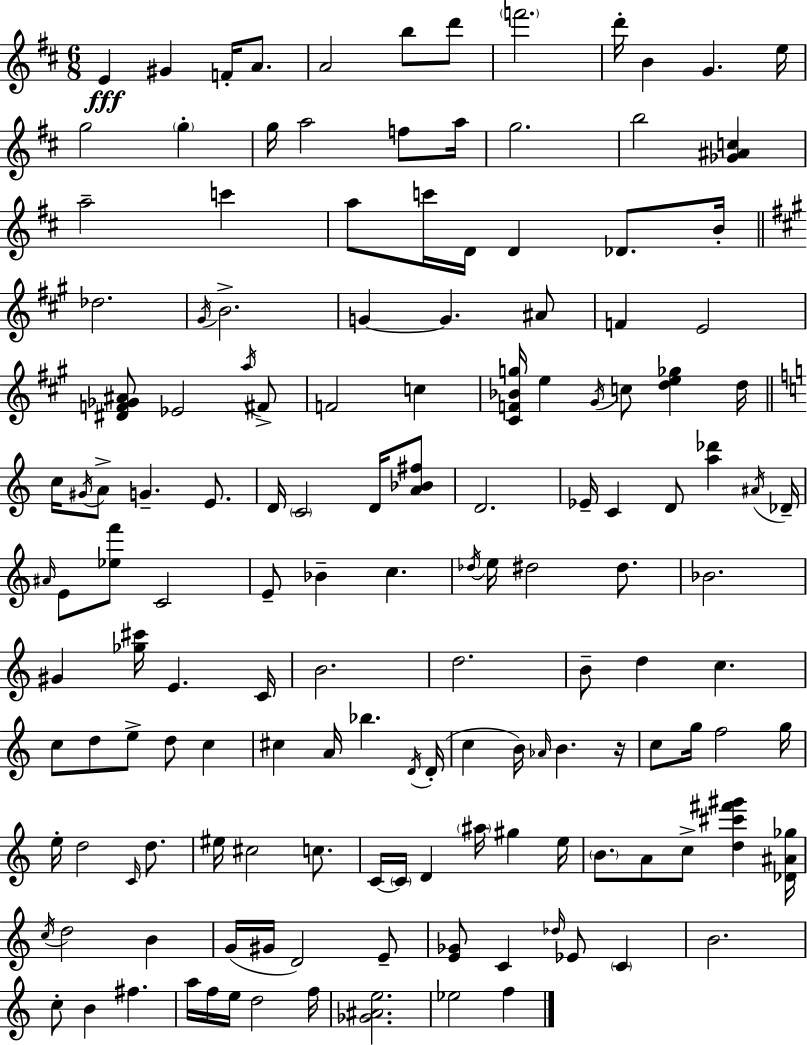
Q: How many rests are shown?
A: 1